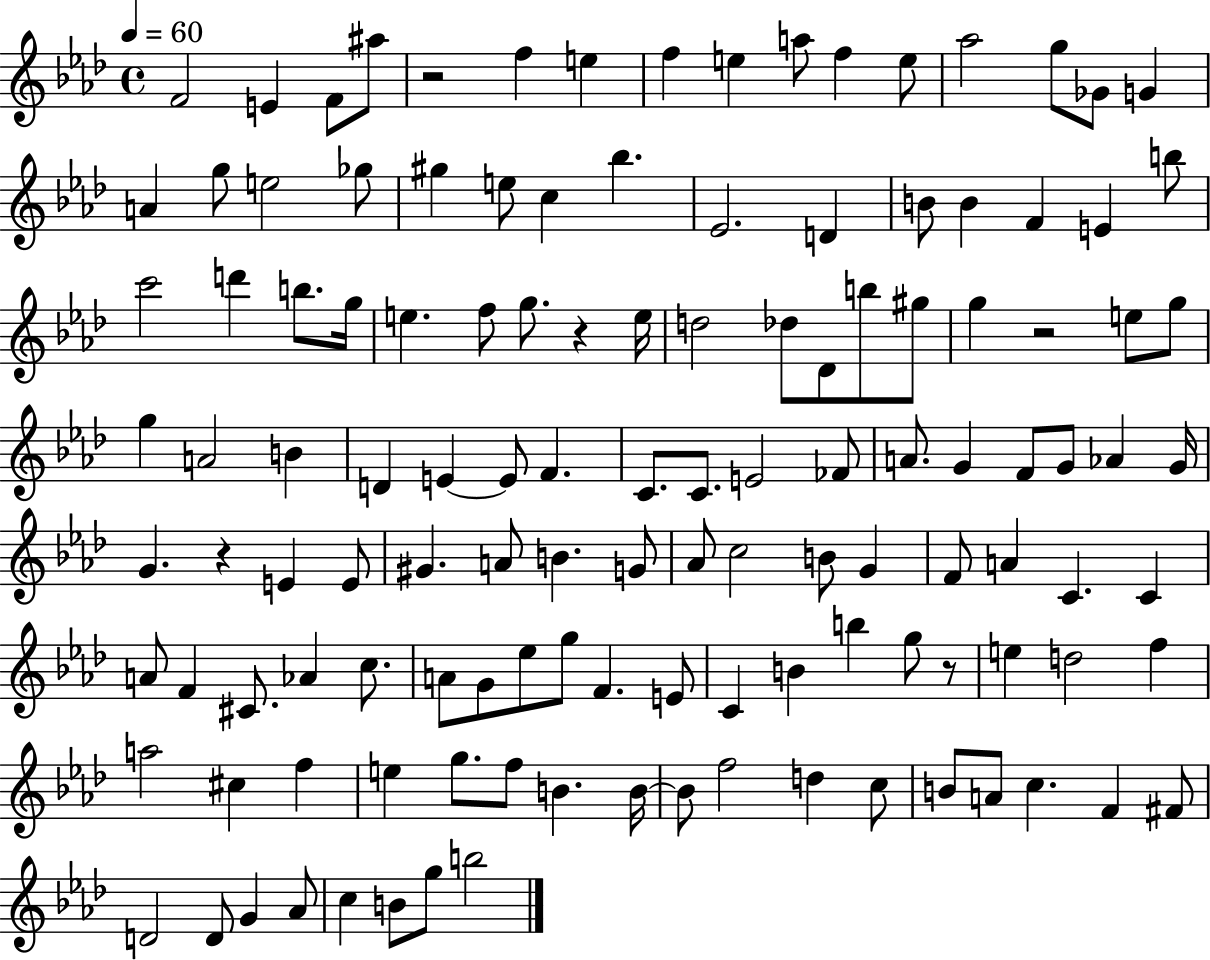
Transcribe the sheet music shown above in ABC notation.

X:1
T:
M:C
L:1/8
Q:1/4=60
K:Ab
F4 =E2 F ^a | z4 f2 =e2 | f2 =e2 =a f2 =e | a4 g _G =G2 |
=A2 g =e4 _g | ^g2 =e c2 b3 | E6 =D2 | =B =B2 F2 =E2 =b |
c'4 =d'2 =b3/2 g/2 | =e3 f g3/2 z2 =e/2 | =d4 _d _D =b ^g | g2 z4 =e g |
g2 =A4 =B2 | =D2 =E2- =E F3 | C3/2 C3/2 =E4 _F | =A3/2 G2 F G _A2 G/2 |
G3 z2 =E2 =E | ^G3 =A =B3 =G | A c4 =B G2 | F =A2 C3 C2 |
=A F2 ^C3/2 _A2 =c3/2 | =A G e g F3 =E | C2 =B2 =b2 g z | =e2 =d4 f2 |
=a4 ^c2 f2 | =e2 g3/2 f =B3 =B/2- | =B f4 =d2 c | =B =A c3 F2 ^F |
=D4 =D G2 A | c2 =B g =b4 |]